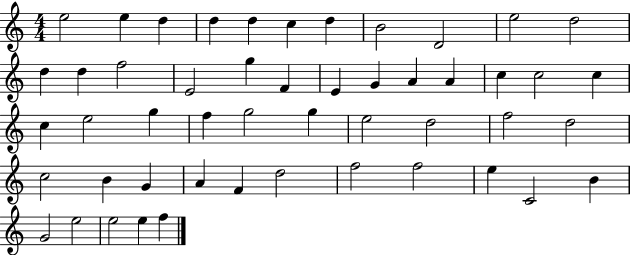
{
  \clef treble
  \numericTimeSignature
  \time 4/4
  \key c \major
  e''2 e''4 d''4 | d''4 d''4 c''4 d''4 | b'2 d'2 | e''2 d''2 | \break d''4 d''4 f''2 | e'2 g''4 f'4 | e'4 g'4 a'4 a'4 | c''4 c''2 c''4 | \break c''4 e''2 g''4 | f''4 g''2 g''4 | e''2 d''2 | f''2 d''2 | \break c''2 b'4 g'4 | a'4 f'4 d''2 | f''2 f''2 | e''4 c'2 b'4 | \break g'2 e''2 | e''2 e''4 f''4 | \bar "|."
}